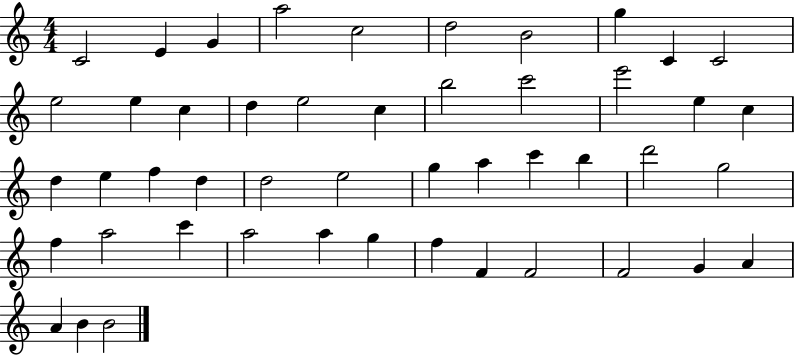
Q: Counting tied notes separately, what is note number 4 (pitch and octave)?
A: A5